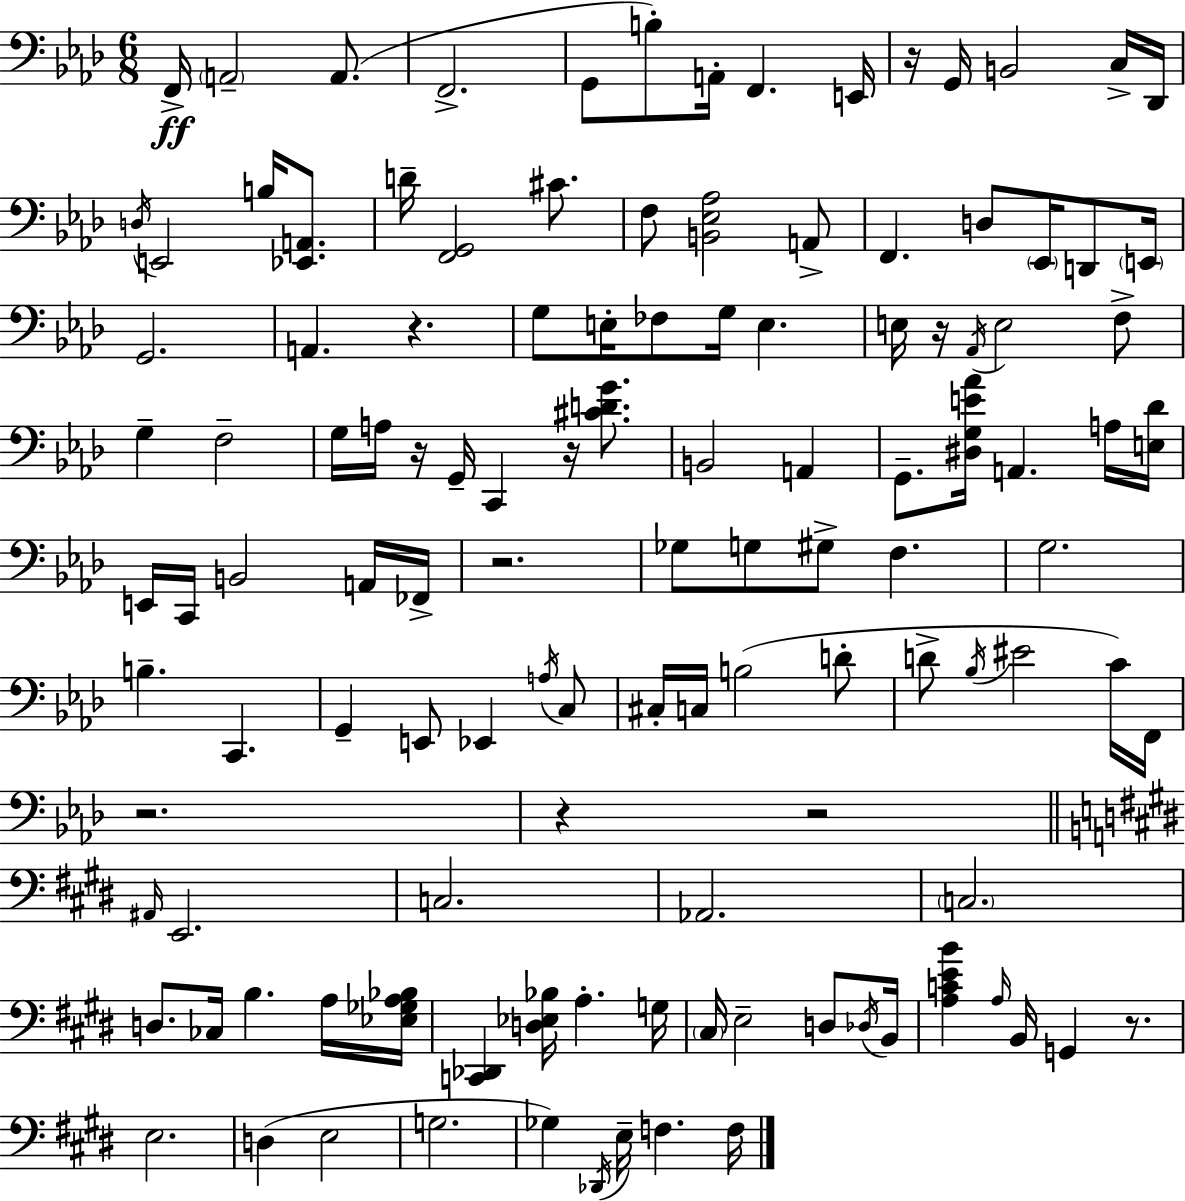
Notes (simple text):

F2/s A2/h A2/e. F2/h. G2/e B3/e A2/s F2/q. E2/s R/s G2/s B2/h C3/s Db2/s {D3/s} E2/h B3/s [Eb2,A2]/e. D4/s [F2,G2]/h C#4/e. F3/e [B2,Eb3,Ab3]/h A2/e F2/q. D3/e Eb2/s D2/e E2/s G2/h. A2/q. R/q. G3/e E3/s Fb3/e G3/s E3/q. E3/s R/s {Ab2/s} E3/h F3/e G3/q F3/h G3/s A3/s R/s G2/s C2/q R/s [C#4,D4,G4]/e. B2/h A2/q G2/e. [D#3,G3,E4,Ab4]/s A2/q. A3/s [E3,Db4]/s E2/s C2/s B2/h A2/s Fb2/s R/h. Gb3/e G3/e G#3/e F3/q. G3/h. B3/q. C2/q. G2/q E2/e Eb2/q {A3/s} C3/e C#3/s C3/s B3/h D4/e D4/e {Bb3/s} E#4/h C4/s F2/s R/h. R/q R/h {A#2/s} E2/h. C3/h. Ab2/h. C3/h. D3/e. Cb3/s B3/q. A3/s [Eb3,Gb3,A3,Bb3]/s [C2,Db2]/q [D3,Eb3,Bb3]/s A3/q. G3/s C#3/s E3/h D3/e {Db3/s} B2/s [A3,C4,E4,B4]/q {A3/s} B2/s G2/q R/e. E3/h. D3/q E3/h G3/h. Gb3/q {Db2/s} E3/s F3/q. F3/s